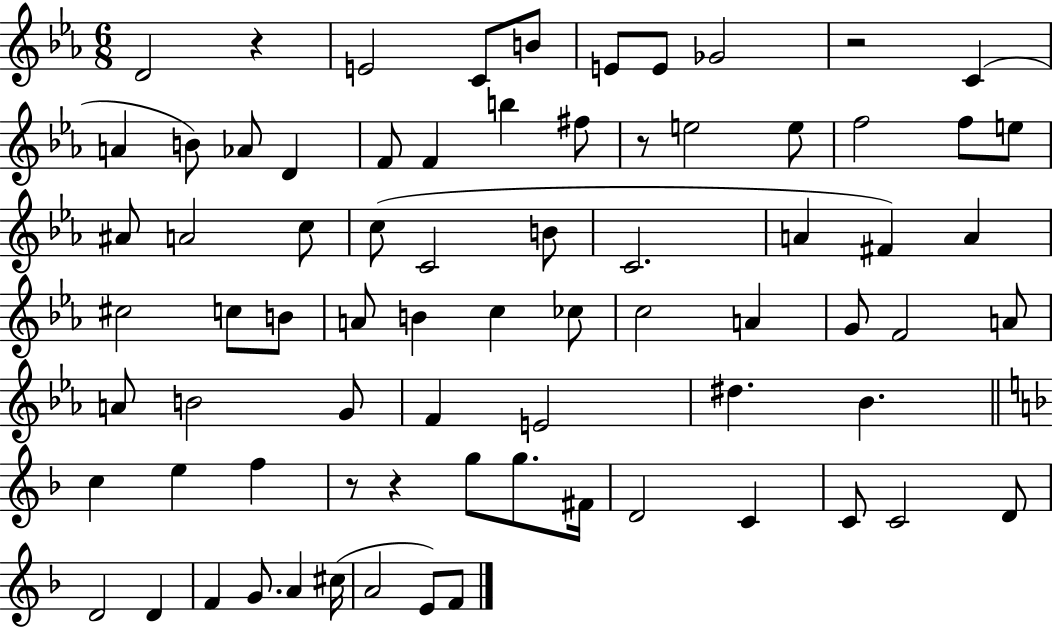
D4/h R/q E4/h C4/e B4/e E4/e E4/e Gb4/h R/h C4/q A4/q B4/e Ab4/e D4/q F4/e F4/q B5/q F#5/e R/e E5/h E5/e F5/h F5/e E5/e A#4/e A4/h C5/e C5/e C4/h B4/e C4/h. A4/q F#4/q A4/q C#5/h C5/e B4/e A4/e B4/q C5/q Cb5/e C5/h A4/q G4/e F4/h A4/e A4/e B4/h G4/e F4/q E4/h D#5/q. Bb4/q. C5/q E5/q F5/q R/e R/q G5/e G5/e. F#4/s D4/h C4/q C4/e C4/h D4/e D4/h D4/q F4/q G4/e. A4/q C#5/s A4/h E4/e F4/e